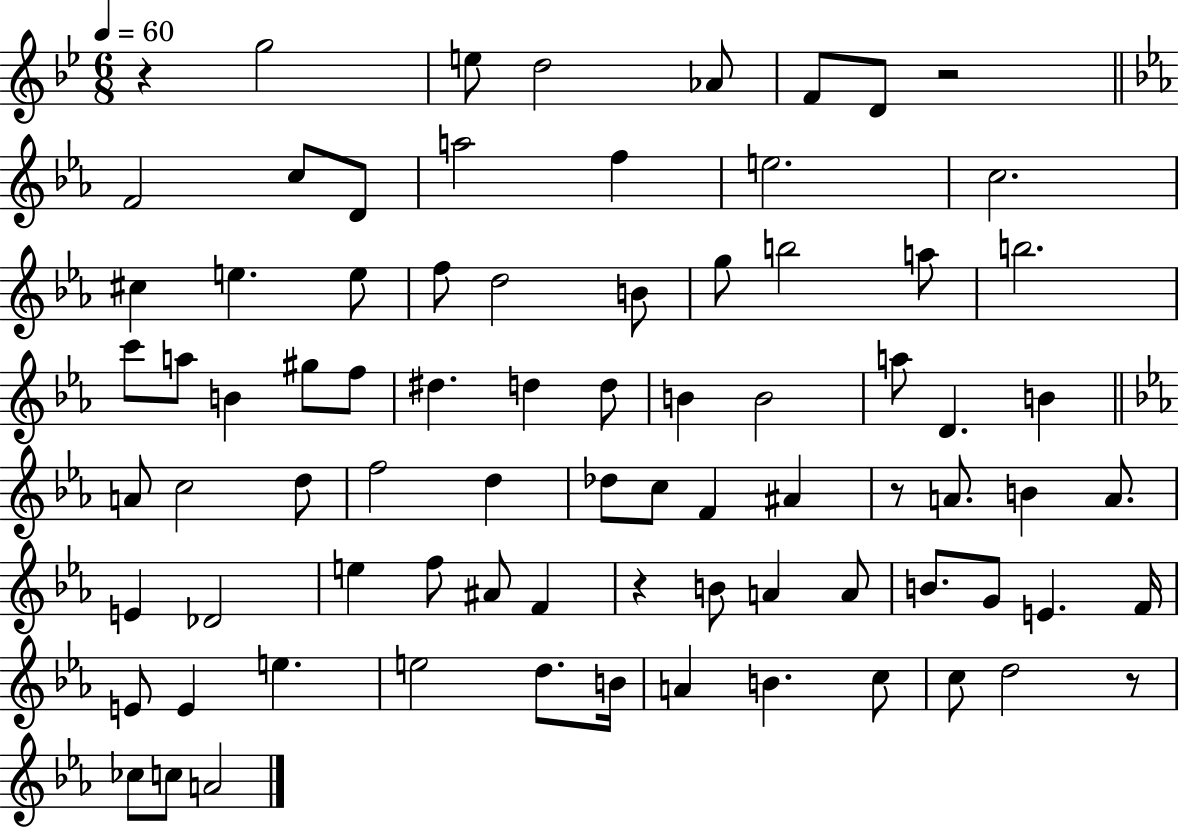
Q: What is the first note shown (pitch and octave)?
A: G5